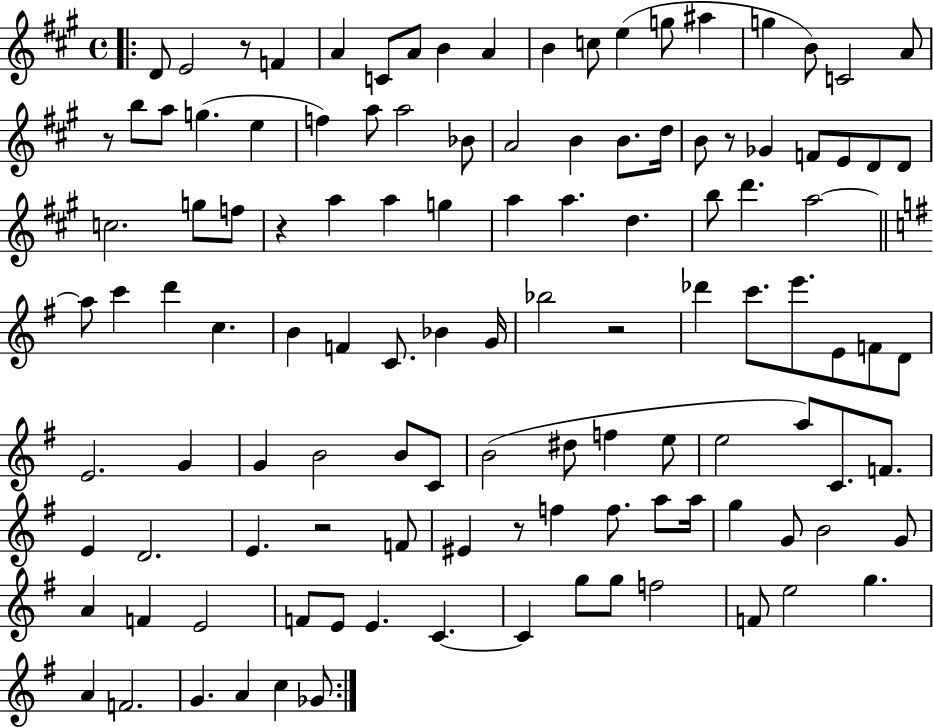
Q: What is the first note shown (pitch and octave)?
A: D4